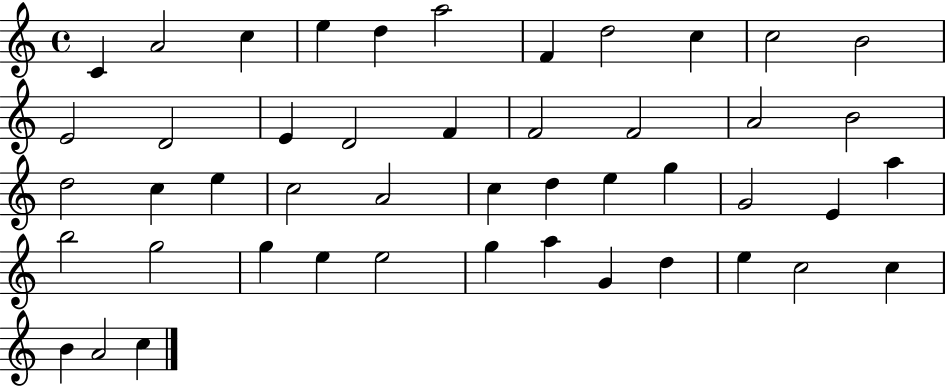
{
  \clef treble
  \time 4/4
  \defaultTimeSignature
  \key c \major
  c'4 a'2 c''4 | e''4 d''4 a''2 | f'4 d''2 c''4 | c''2 b'2 | \break e'2 d'2 | e'4 d'2 f'4 | f'2 f'2 | a'2 b'2 | \break d''2 c''4 e''4 | c''2 a'2 | c''4 d''4 e''4 g''4 | g'2 e'4 a''4 | \break b''2 g''2 | g''4 e''4 e''2 | g''4 a''4 g'4 d''4 | e''4 c''2 c''4 | \break b'4 a'2 c''4 | \bar "|."
}